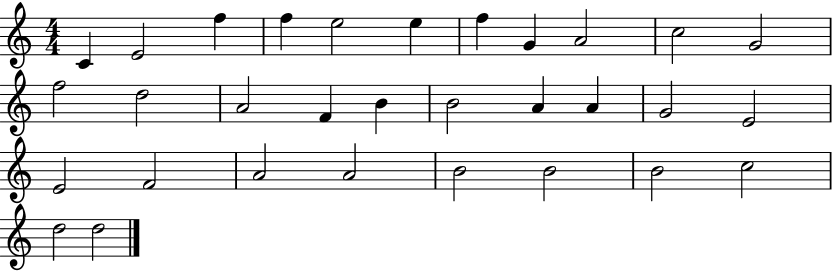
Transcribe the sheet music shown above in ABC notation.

X:1
T:
M:4/4
L:1/8
K:C
C2 E4 f2 | f2 e4 e2 | f2 G2 A4 | c4 G4 |
f4 d4 | A4 F2 B2 | B4 A2 A2 | G4 E4 |
E4 F4 | A4 A4 | B4 B4 | B4 c4 |
d4 d4 |]